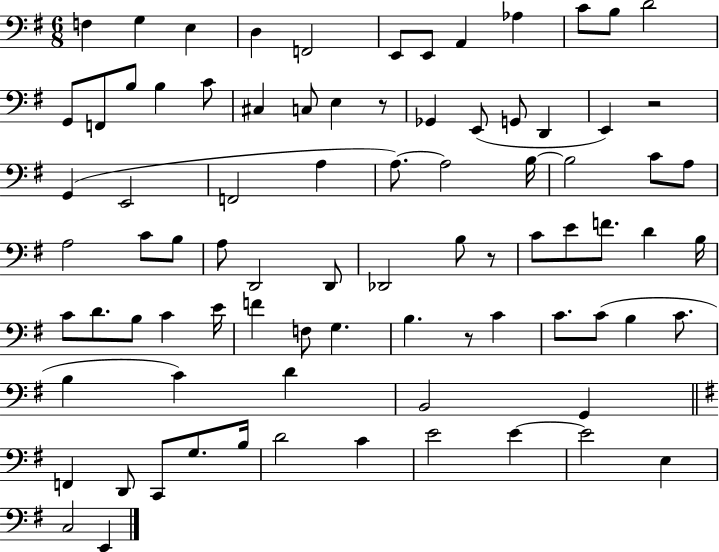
F3/q G3/q E3/q D3/q F2/h E2/e E2/e A2/q Ab3/q C4/e B3/e D4/h G2/e F2/e B3/e B3/q C4/e C#3/q C3/e E3/q R/e Gb2/q E2/e G2/e D2/q E2/q R/h G2/q E2/h F2/h A3/q A3/e. A3/h B3/s B3/h C4/e A3/e A3/h C4/e B3/e A3/e D2/h D2/e Db2/h B3/e R/e C4/e E4/e F4/e. D4/q B3/s C4/e D4/e. B3/e C4/q E4/s F4/q F3/e G3/q. B3/q. R/e C4/q C4/e. C4/e B3/q C4/e. B3/q C4/q D4/q B2/h G2/q F2/q D2/e C2/e G3/e. B3/s D4/h C4/q E4/h E4/q E4/h E3/q C3/h E2/q